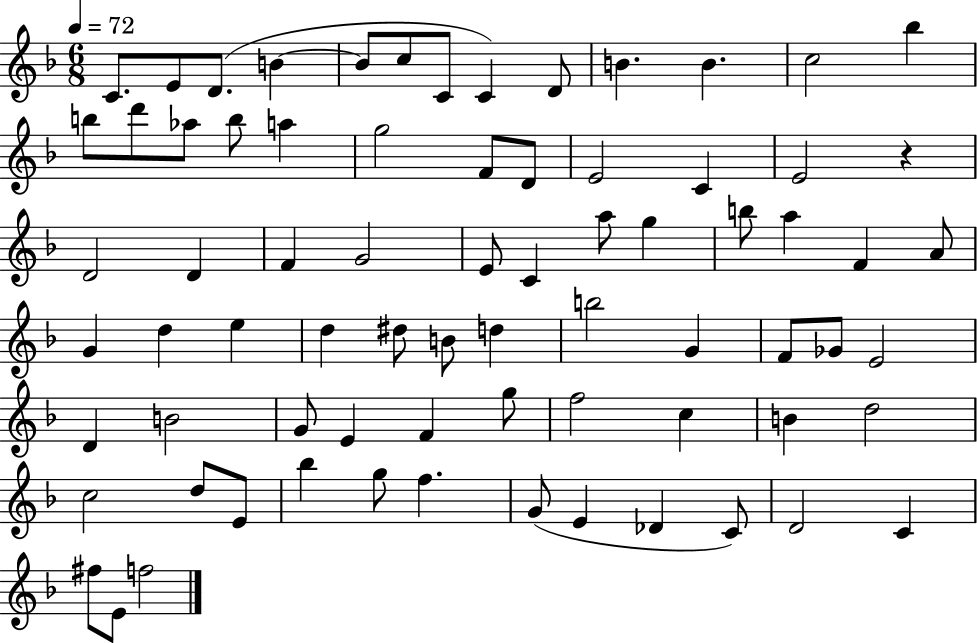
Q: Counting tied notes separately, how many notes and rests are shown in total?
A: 74